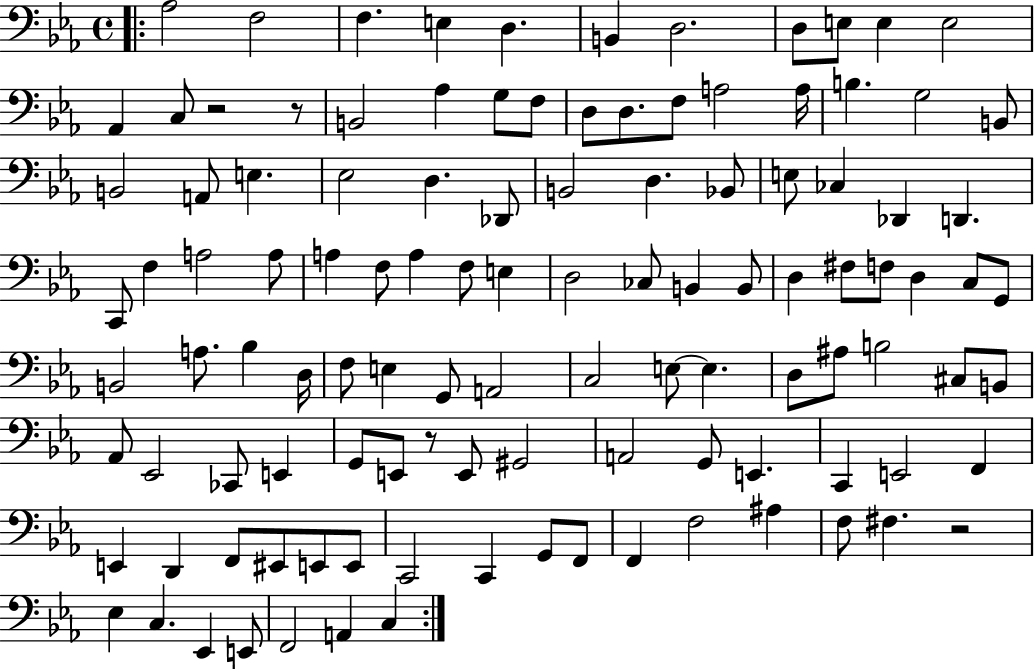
Ab3/h F3/h F3/q. E3/q D3/q. B2/q D3/h. D3/e E3/e E3/q E3/h Ab2/q C3/e R/h R/e B2/h Ab3/q G3/e F3/e D3/e D3/e. F3/e A3/h A3/s B3/q. G3/h B2/e B2/h A2/e E3/q. Eb3/h D3/q. Db2/e B2/h D3/q. Bb2/e E3/e Cb3/q Db2/q D2/q. C2/e F3/q A3/h A3/e A3/q F3/e A3/q F3/e E3/q D3/h Cb3/e B2/q B2/e D3/q F#3/e F3/e D3/q C3/e G2/e B2/h A3/e. Bb3/q D3/s F3/e E3/q G2/e A2/h C3/h E3/e E3/q. D3/e A#3/e B3/h C#3/e B2/e Ab2/e Eb2/h Cb2/e E2/q G2/e E2/e R/e E2/e G#2/h A2/h G2/e E2/q. C2/q E2/h F2/q E2/q D2/q F2/e E#2/e E2/e E2/e C2/h C2/q G2/e F2/e F2/q F3/h A#3/q F3/e F#3/q. R/h Eb3/q C3/q. Eb2/q E2/e F2/h A2/q C3/q